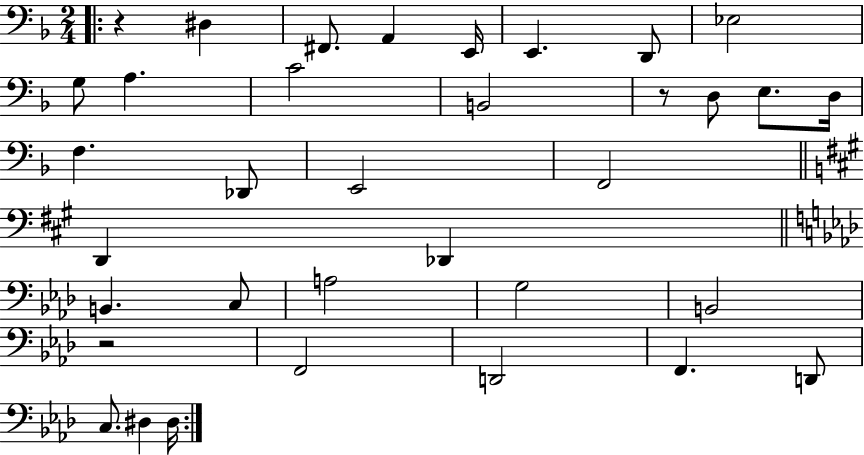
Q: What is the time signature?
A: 2/4